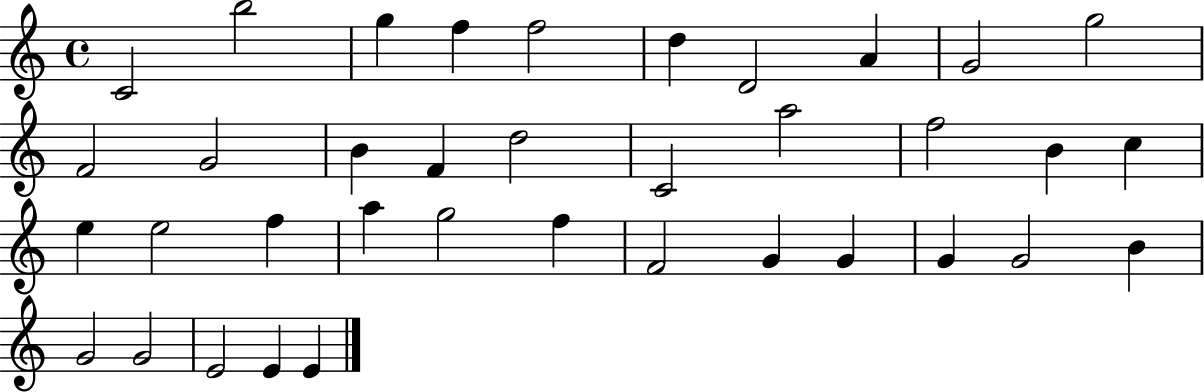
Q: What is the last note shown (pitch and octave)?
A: E4